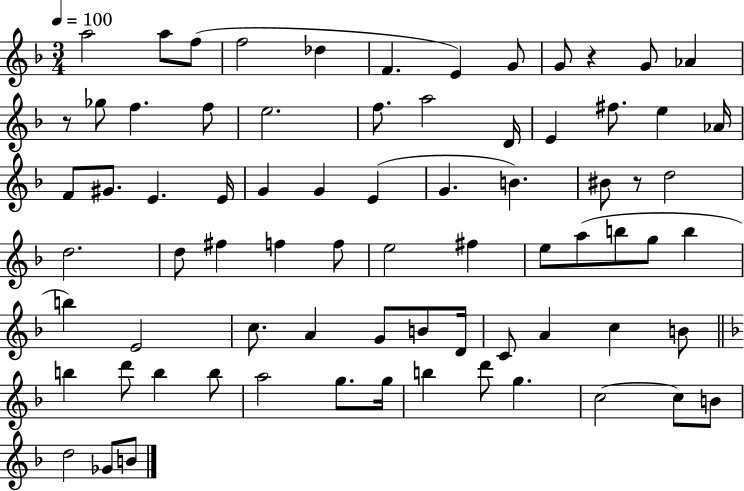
{
  \clef treble
  \numericTimeSignature
  \time 3/4
  \key f \major
  \tempo 4 = 100
  a''2 a''8 f''8( | f''2 des''4 | f'4. e'4) g'8 | g'8 r4 g'8 aes'4 | \break r8 ges''8 f''4. f''8 | e''2. | f''8. a''2 d'16 | e'4 fis''8. e''4 aes'16 | \break f'8 gis'8. e'4. e'16 | g'4 g'4 e'4( | g'4. b'4.) | bis'8 r8 d''2 | \break d''2. | d''8 fis''4 f''4 f''8 | e''2 fis''4 | e''8 a''8( b''8 g''8 b''4 | \break b''4) e'2 | c''8. a'4 g'8 b'8 d'16 | c'8 a'4 c''4 b'8 | \bar "||" \break \key f \major b''4 d'''8 b''4 b''8 | a''2 g''8. g''16 | b''4 d'''8 g''4. | c''2~ c''8 b'8 | \break d''2 ges'8 b'8 | \bar "|."
}